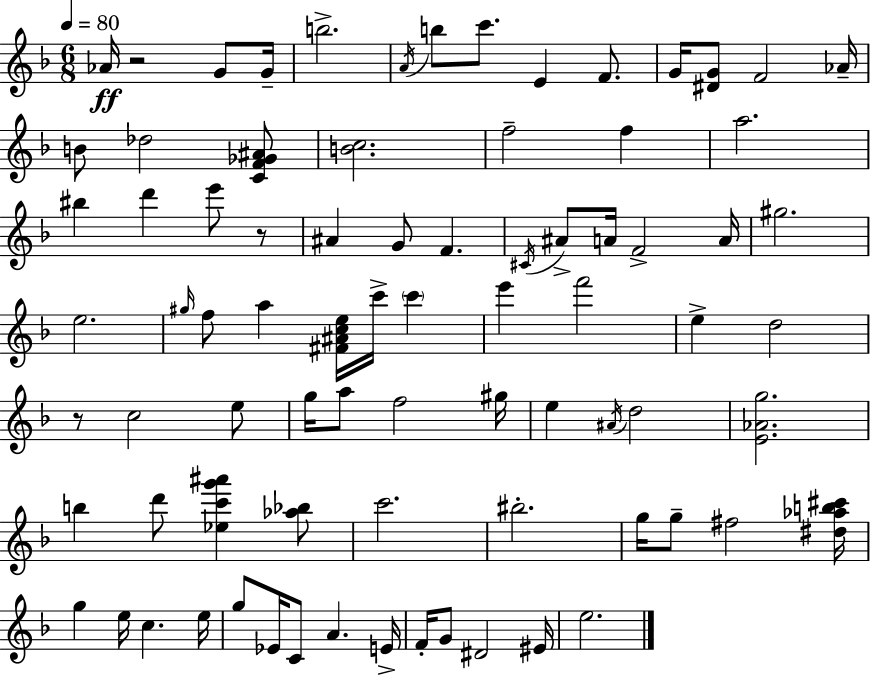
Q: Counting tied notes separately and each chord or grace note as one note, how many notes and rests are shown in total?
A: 80